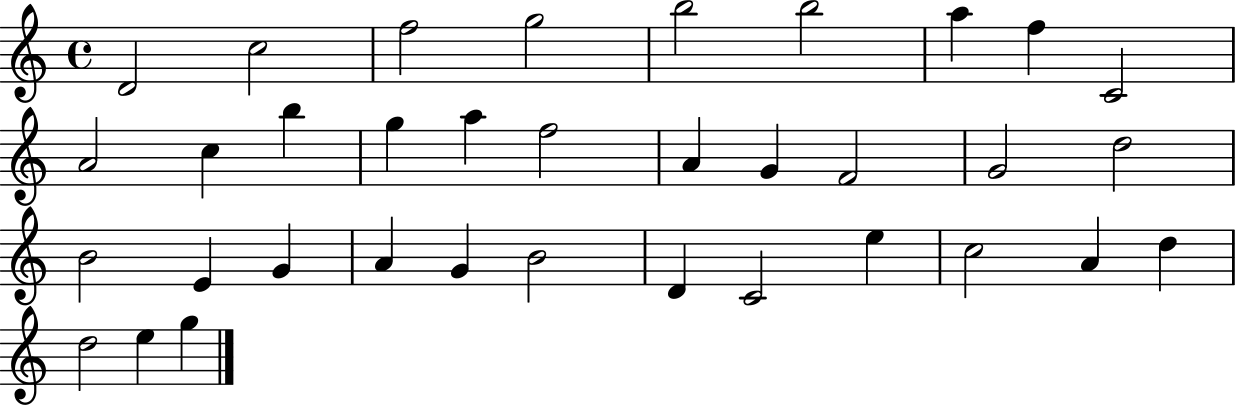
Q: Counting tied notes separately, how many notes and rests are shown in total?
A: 35